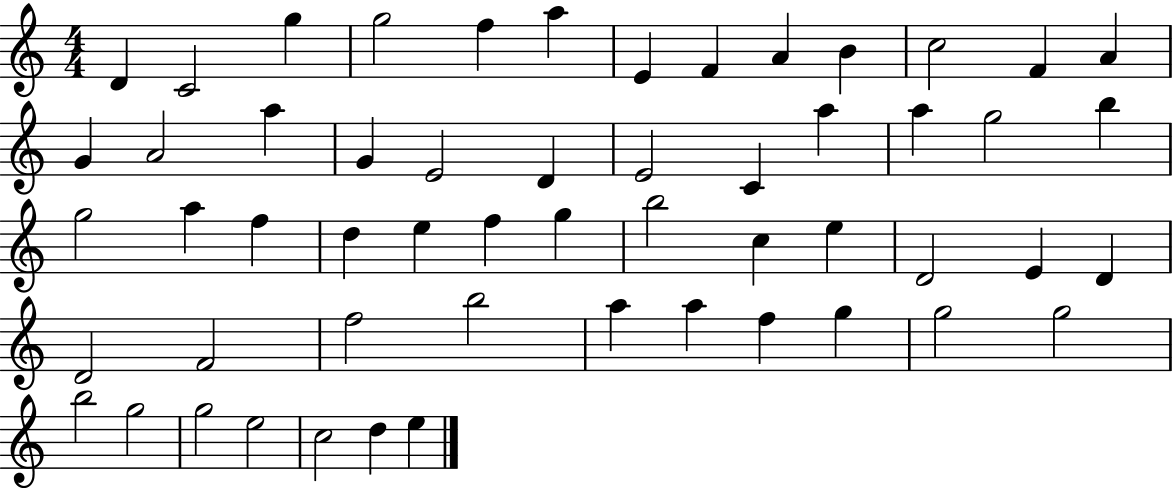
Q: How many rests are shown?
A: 0